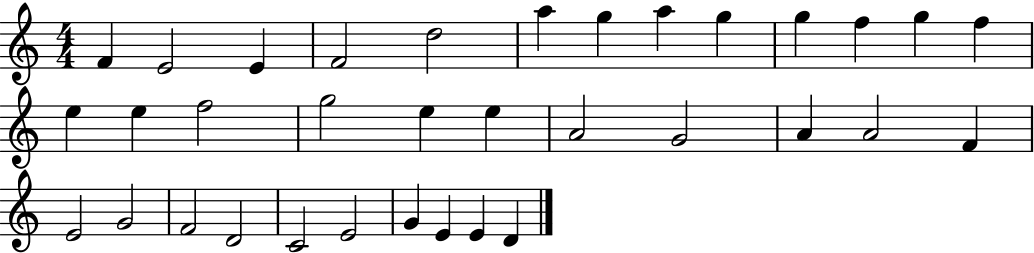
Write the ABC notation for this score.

X:1
T:
M:4/4
L:1/8
K:C
F2 E4 E2 | F4 d4 | a2 g2 a2 g2 | g2 f2 g2 f2 |
e2 e2 f4 | g4 e2 e2 | A4 G4 | A2 A4 F2 |
E4 G4 | F4 D4 | C4 E4 | G2 E2 E2 D2 |]